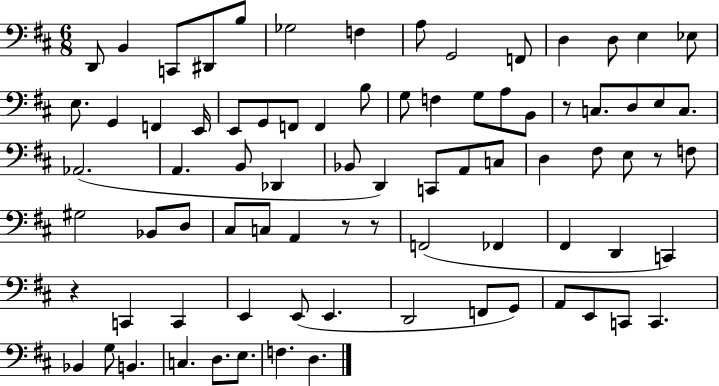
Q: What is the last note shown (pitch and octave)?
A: D3